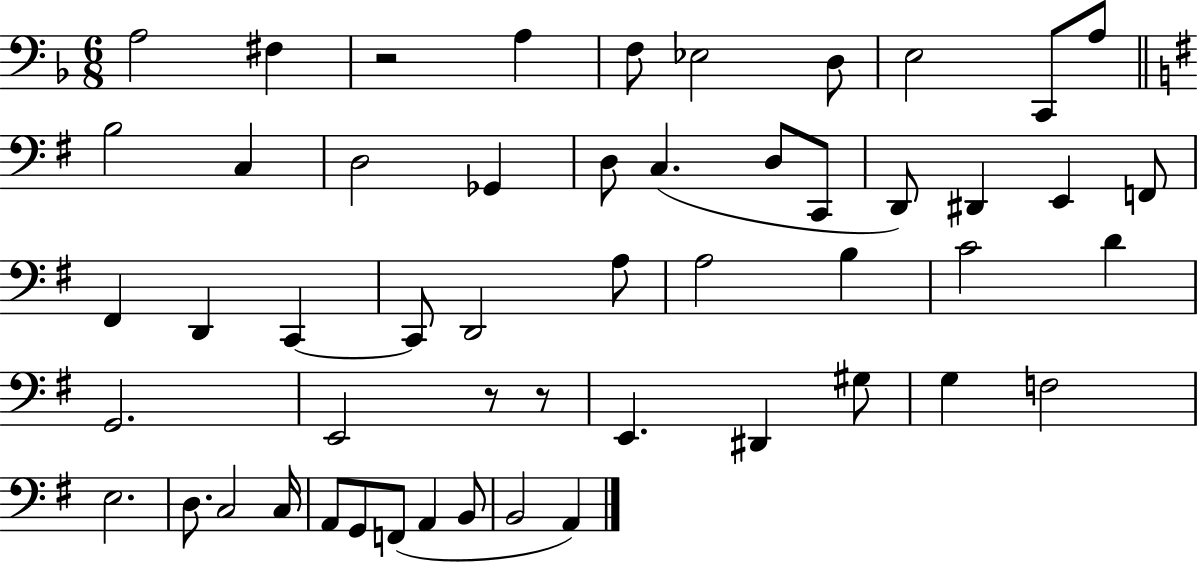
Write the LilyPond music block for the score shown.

{
  \clef bass
  \numericTimeSignature
  \time 6/8
  \key f \major
  a2 fis4 | r2 a4 | f8 ees2 d8 | e2 c,8 a8 | \break \bar "||" \break \key e \minor b2 c4 | d2 ges,4 | d8 c4.( d8 c,8 | d,8) dis,4 e,4 f,8 | \break fis,4 d,4 c,4~ | c,8 d,2 a8 | a2 b4 | c'2 d'4 | \break g,2. | e,2 r8 r8 | e,4. dis,4 gis8 | g4 f2 | \break e2. | d8. c2 c16 | a,8 g,8 f,8( a,4 b,8 | b,2 a,4) | \break \bar "|."
}